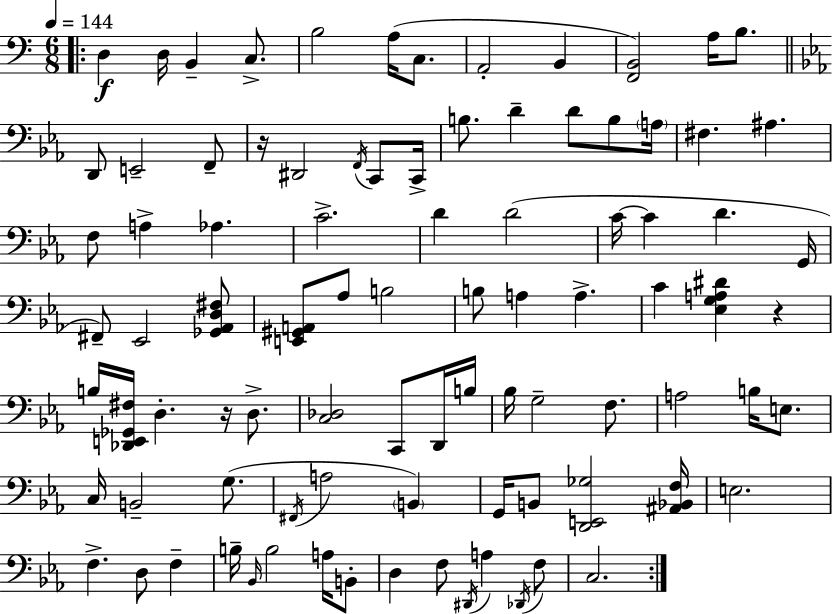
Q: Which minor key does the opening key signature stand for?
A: A minor